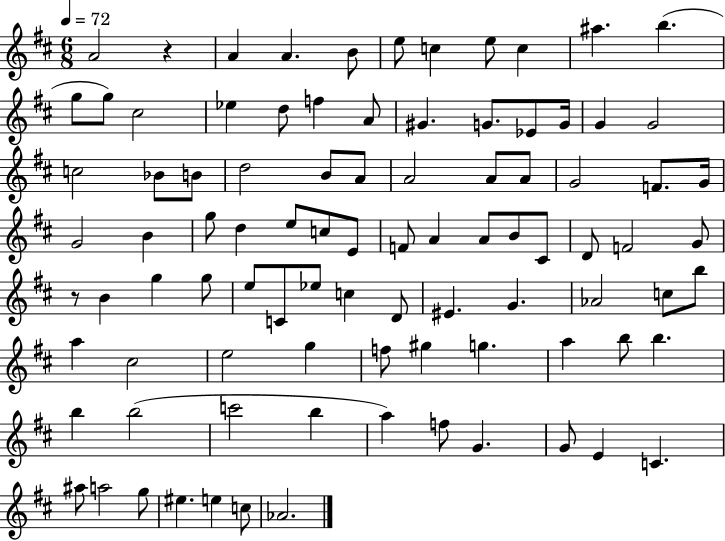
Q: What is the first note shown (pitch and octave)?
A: A4